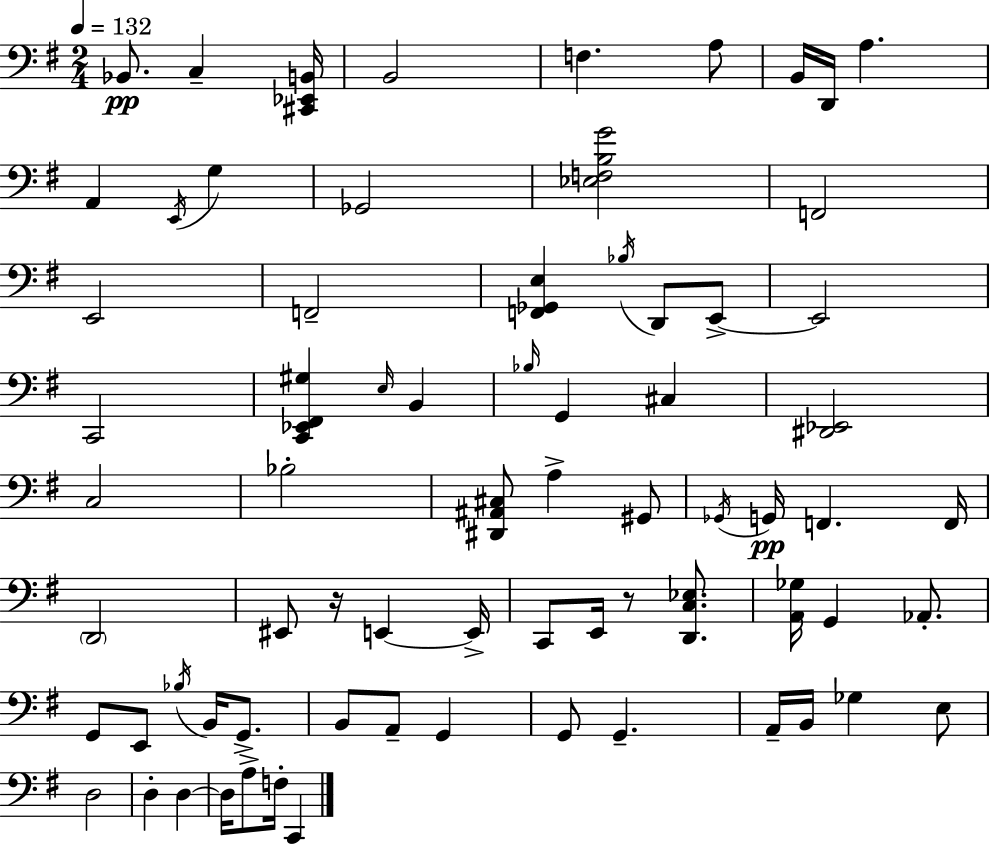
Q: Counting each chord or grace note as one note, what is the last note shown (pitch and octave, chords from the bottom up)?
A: C2